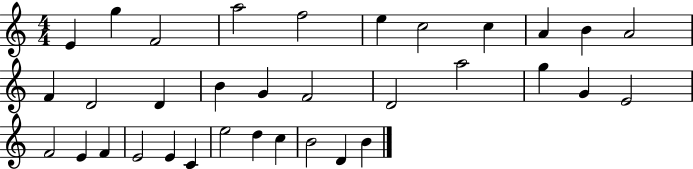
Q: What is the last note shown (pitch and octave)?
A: B4